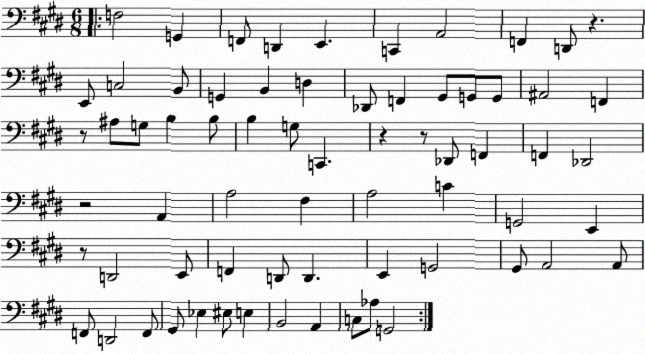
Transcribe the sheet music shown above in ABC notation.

X:1
T:
M:6/8
L:1/8
K:E clef=bass
|: =F,4 =G,,2 | =F,, =D,,2 E,,3 | =C,,2 A,,4 | =F,,2 =D,, z3 |
E,, =C,4 B,, | =G,,2 B,,2 =D,2 | _D,, =F,,2 G,, =G,, =G,, | ^A,,4 =F,,2 |
z ^A, =G, B,2 B, | B,2 =G, =C,,3 | z2 z _D,, =F,,2 | =F,,2 _D,,4 |
z4 A,,2 | A,4 F,2 | A,4 =C2 | =G,,4 E,,2 |
z =D,,4 E,, | =F,,2 =D,, =D,,3 | E,,2 =G,,4 | G,, A,,4 A,, |
=F,, =D,,4 =F,, | G,, _E,2 ^E, =E,2 | B,,4 A,,2 | =C, _A, =G,,4 :|